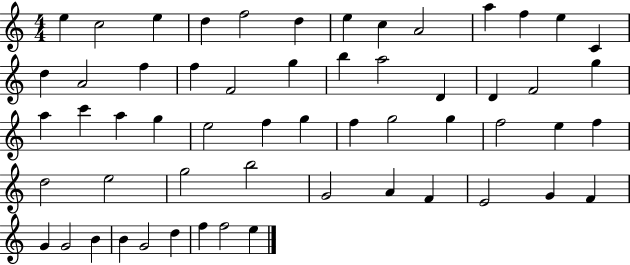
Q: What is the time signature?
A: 4/4